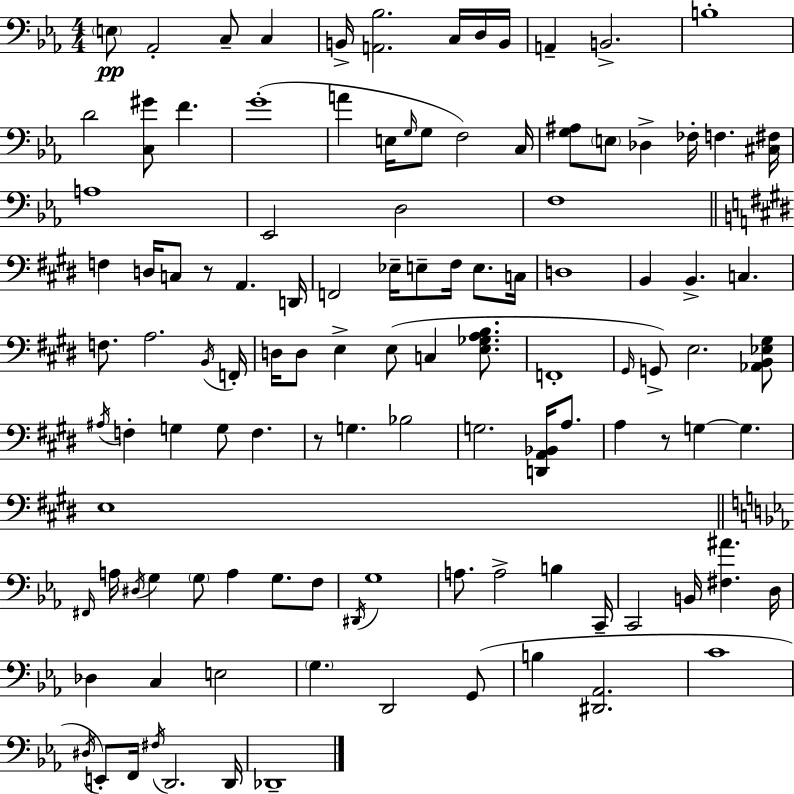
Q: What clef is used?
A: bass